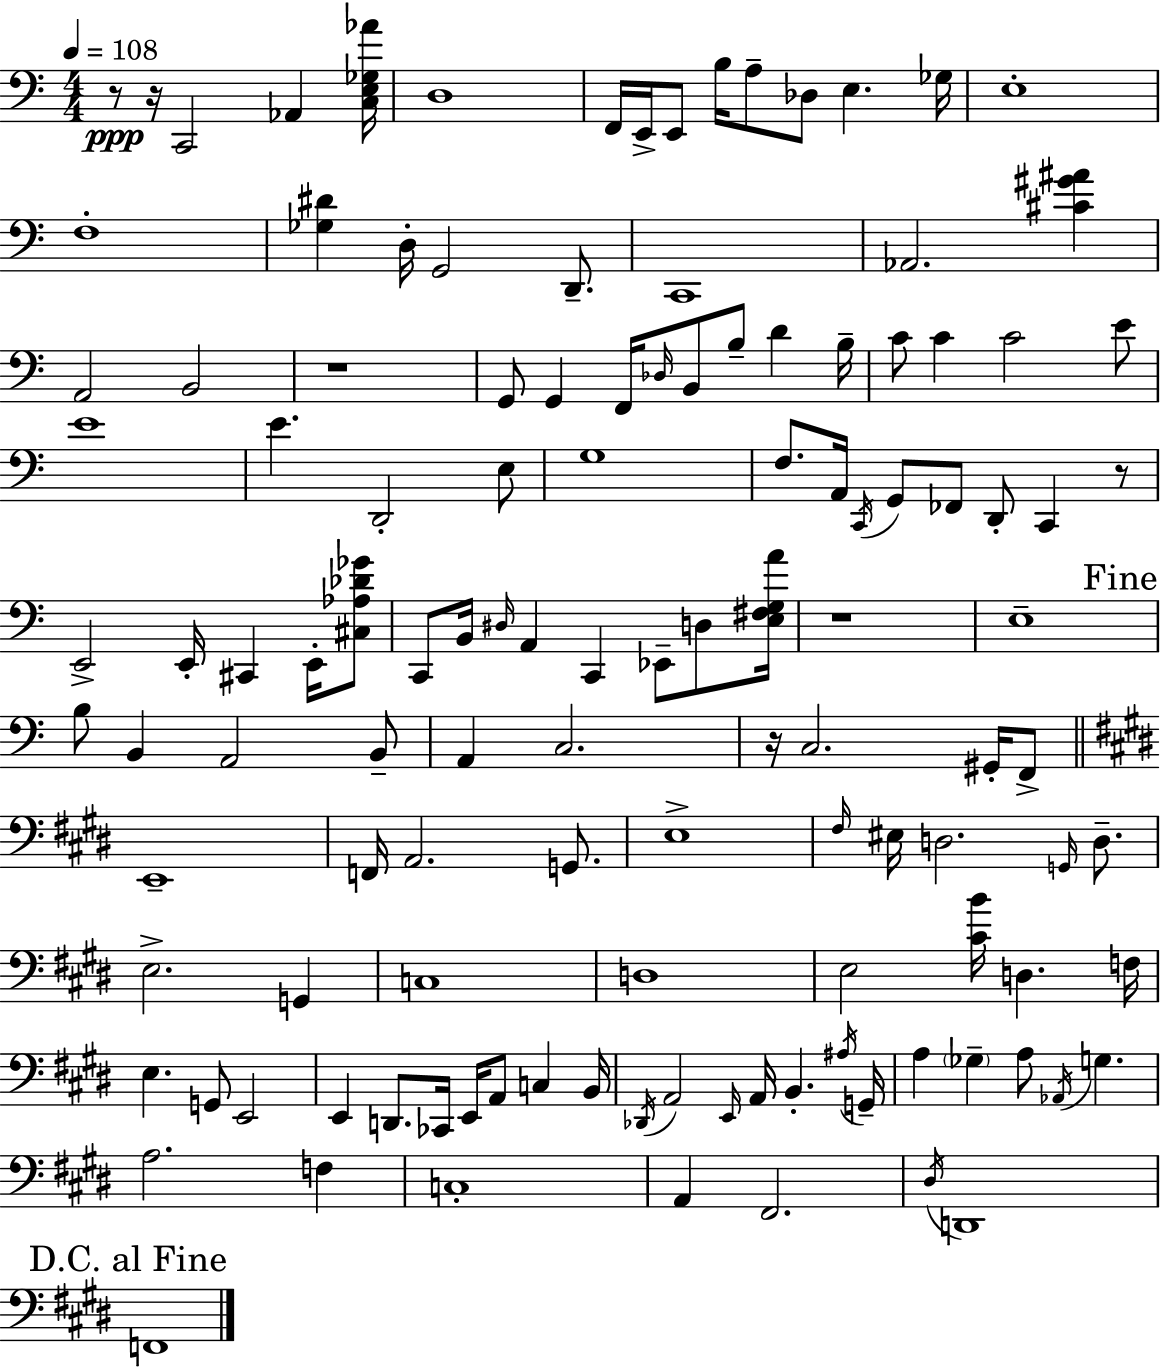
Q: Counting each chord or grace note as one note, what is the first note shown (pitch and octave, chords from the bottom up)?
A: C2